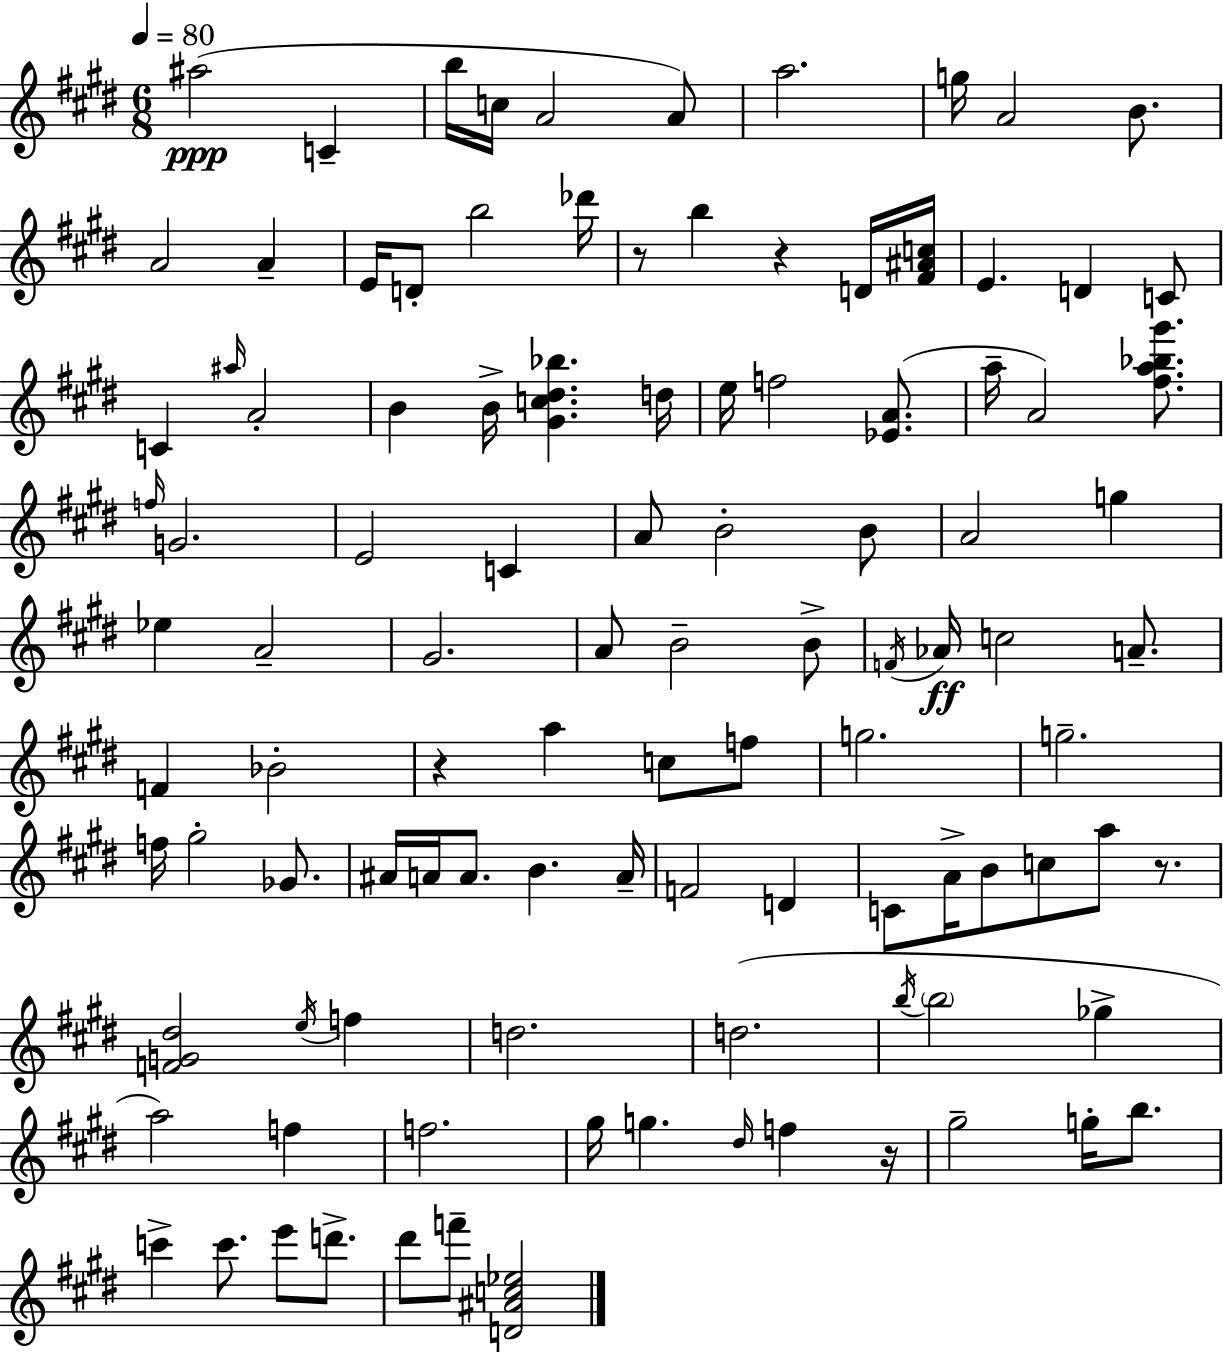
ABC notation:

X:1
T:
M:6/8
L:1/8
Q:1/4=80
K:E
(!ppp!^a4 !tenuto!=C2 | b/2 =c/2 A4 A) | a6 | =g/2 A4 B3/2 |
A4 !tenuto!A2 | E/2 .=D b4 _d'/2 | z b2 z2 =D/2 [F^A=c]/2 | E3 =D2 =C |
=C2 {^a/2} .=A4 | B2 !accent!B/2 [G=cd_b]3 =d/2 | e/2 =f4 ([_EA]3/2 | !tenuto!a/2 A4) [fa_bg']3/2 |
{=f/2} =G6 | E4 =C2 | A .B4 B | A4 =g2 |
_e2 !tenuto!A4 | G6 | A !tenuto!B4 !accent!B | {/=F/2} !ff!_A/2 =c4 !tenuto!=A3/2 |
=F2 ._B4 | z2 a2 =c =f | =g6 | !tenuto!=g6 |
=f/2 .g4 _G3/2 | ^A/2 =A/2 =A3/2 B3 !tenuto!=A/2 | =F4 =D2 | =C !accent!A/2 B =c a z3/2 |
[=F=Gd]4 {/e/2} =f2 | =d6 | (=d6 | {/b/2} b4 !accent!_g2 |
a4) =f2 | =f6 | g/2 =g3 {d/2} =f2 z/2 | !tenuto!g4 .=g/2 b3/2 |
!accent!=c'2 =c'3/2 e' !accent!=d'3/2 | d' !tenuto!=f' [=D^A=c_e]4 |]